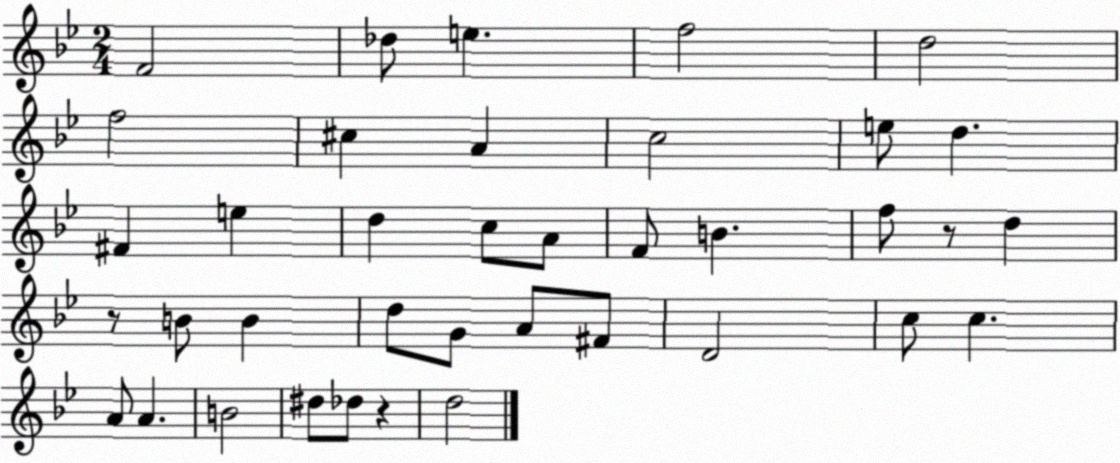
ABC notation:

X:1
T:
M:2/4
L:1/8
K:Bb
F4 | _d =e3 | f4 | d4 |
f4 | ^c2 A2 | c4 | =e d3 |
^F2 =e2 | d2 c A | F =B3 | f z d2 |
z =B =B2 | d G A ^F | D4 | c c3 |
A A3 | =B4 | ^d _d z2 | d4 |]